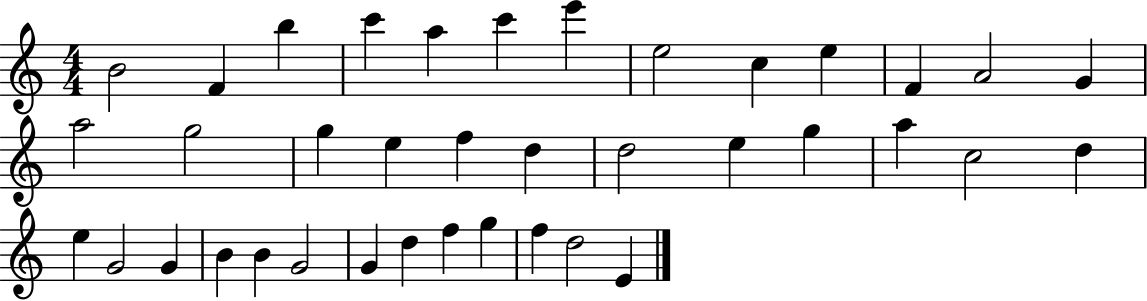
B4/h F4/q B5/q C6/q A5/q C6/q E6/q E5/h C5/q E5/q F4/q A4/h G4/q A5/h G5/h G5/q E5/q F5/q D5/q D5/h E5/q G5/q A5/q C5/h D5/q E5/q G4/h G4/q B4/q B4/q G4/h G4/q D5/q F5/q G5/q F5/q D5/h E4/q